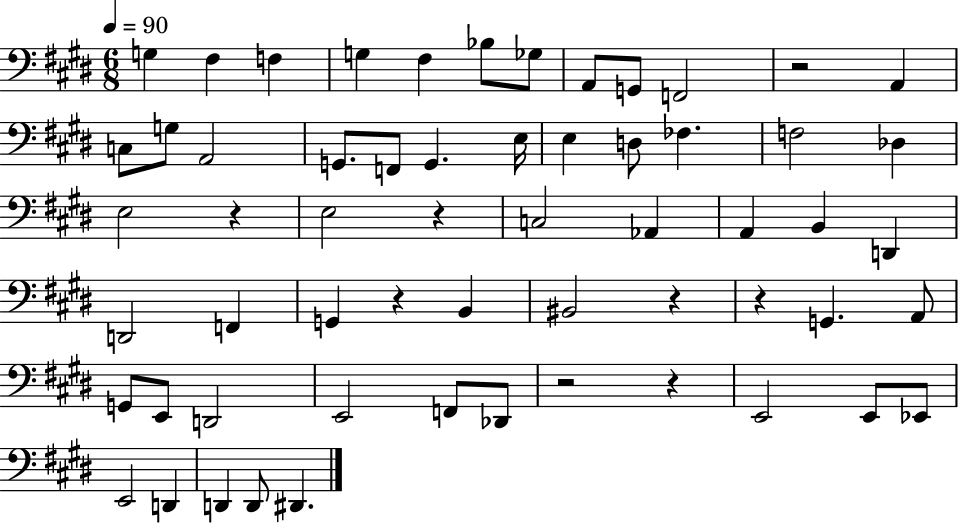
G3/q F#3/q F3/q G3/q F#3/q Bb3/e Gb3/e A2/e G2/e F2/h R/h A2/q C3/e G3/e A2/h G2/e. F2/e G2/q. E3/s E3/q D3/e Fb3/q. F3/h Db3/q E3/h R/q E3/h R/q C3/h Ab2/q A2/q B2/q D2/q D2/h F2/q G2/q R/q B2/q B#2/h R/q R/q G2/q. A2/e G2/e E2/e D2/h E2/h F2/e Db2/e R/h R/q E2/h E2/e Eb2/e E2/h D2/q D2/q D2/e D#2/q.